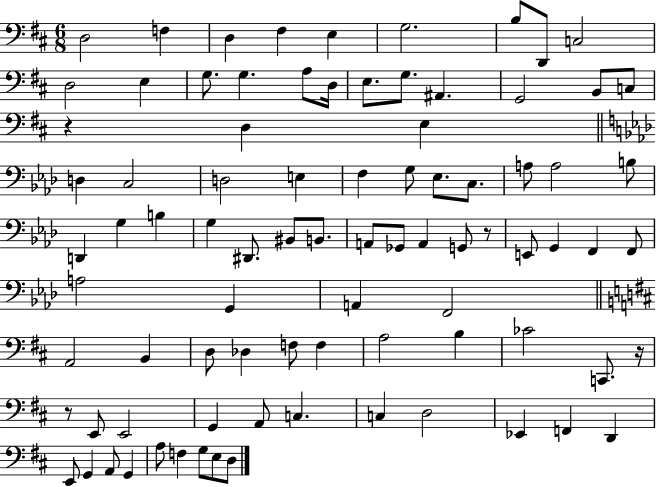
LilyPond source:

{
  \clef bass
  \numericTimeSignature
  \time 6/8
  \key d \major
  d2 f4 | d4 fis4 e4 | g2. | b8 d,8 c2 | \break d2 e4 | g8. g4. a8 d16 | e8. g8. ais,4. | g,2 b,8 c8 | \break r4 d4 e4 | \bar "||" \break \key aes \major d4 c2 | d2 e4 | f4 g8 ees8. c8. | a8 a2 b8 | \break d,4 g4 b4 | g4 dis,8. bis,8 b,8. | a,8 ges,8 a,4 g,8 r8 | e,8 g,4 f,4 f,8 | \break a2 g,4 | a,4 f,2 | \bar "||" \break \key b \minor a,2 b,4 | d8 des4 f8 f4 | a2 b4 | ces'2 c,8. r16 | \break r8 e,8 e,2 | g,4 a,8 c4. | c4 d2 | ees,4 f,4 d,4 | \break e,8 g,4 a,8 g,4 | a8 f4 g8 e8 d8 | \bar "|."
}